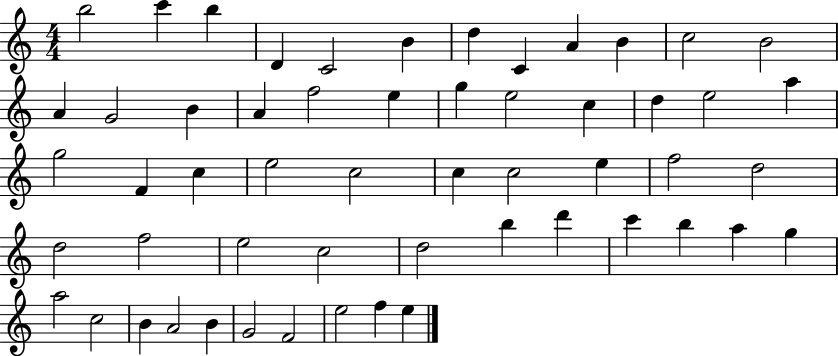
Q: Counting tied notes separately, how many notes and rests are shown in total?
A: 55